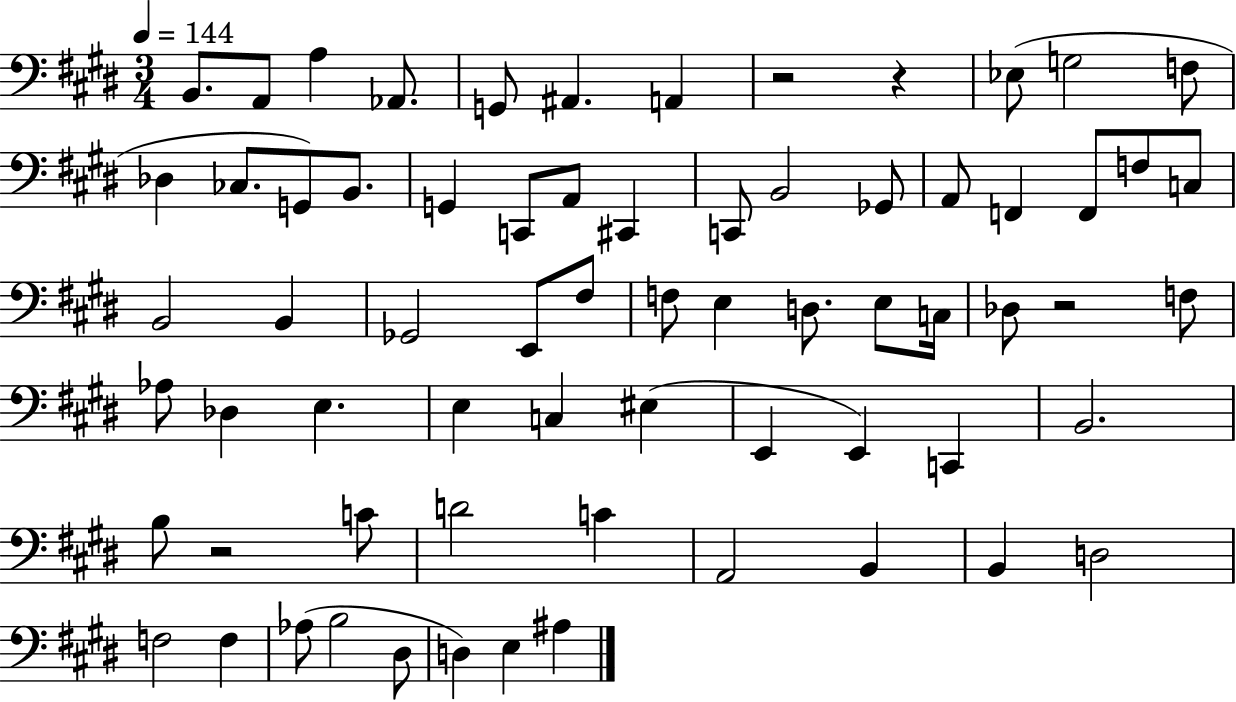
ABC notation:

X:1
T:
M:3/4
L:1/8
Q:1/4=144
K:E clef=bass
B,,3/2 A,, A,2 _A,,3/2 | =G,, ^A,,3 =A,,2 | z4 z2 | (_E, =G,4 =F, |
_D,2 _C,3/2 =G,,) B,,3/2 | =G,,2 =C,, A,, ^C,,2 | =C,, B,,4 _G,, | A,, =F,,2 =F,, =F, =C, |
B,,4 B,,2 | _G,,4 E,, F, | =F, E,2 =D,3/2 E, =C,/2 | _D, z4 =F, |
_A, _D,2 E,3 | E,2 =C,2 (^E,2 | E,,2 E,,2) =C,,2 | B,,6 |
B, z4 =C | =D4 =C2 | A,,4 B,,2 | B,,2 =D,4 |
=F,4 =F,2 | (_A, B,4 D, | =D,2) E,2 ^A,2 |]